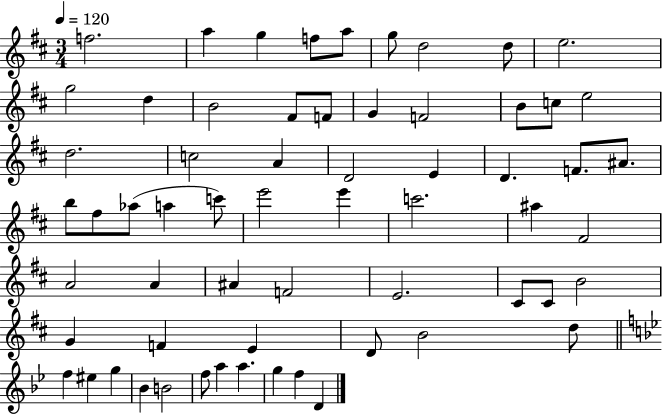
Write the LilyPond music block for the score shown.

{
  \clef treble
  \numericTimeSignature
  \time 3/4
  \key d \major
  \tempo 4 = 120
  f''2. | a''4 g''4 f''8 a''8 | g''8 d''2 d''8 | e''2. | \break g''2 d''4 | b'2 fis'8 f'8 | g'4 f'2 | b'8 c''8 e''2 | \break d''2. | c''2 a'4 | d'2 e'4 | d'4. f'8. ais'8. | \break b''8 fis''8 aes''8( a''4 c'''8) | e'''2 e'''4 | c'''2. | ais''4 fis'2 | \break a'2 a'4 | ais'4 f'2 | e'2. | cis'8 cis'8 b'2 | \break g'4 f'4 e'4 | d'8 b'2 d''8 | \bar "||" \break \key bes \major f''4 eis''4 g''4 | bes'4 b'2 | f''8 a''4 a''4. | g''4 f''4 d'4 | \break \bar "|."
}